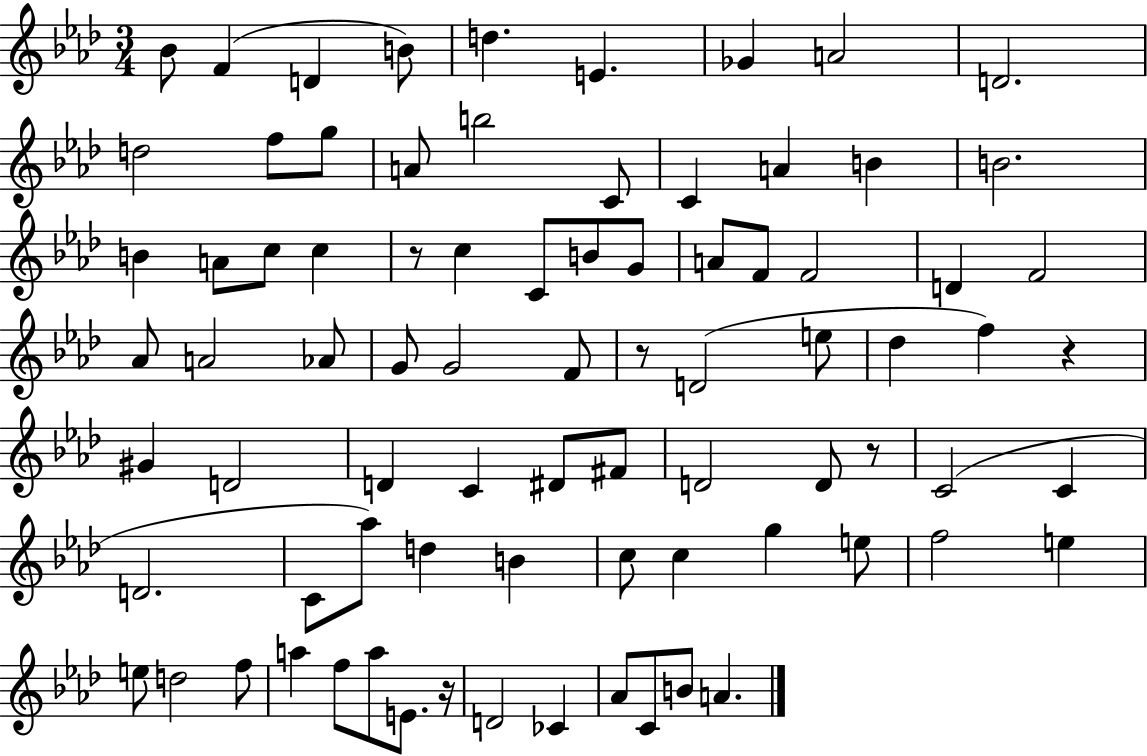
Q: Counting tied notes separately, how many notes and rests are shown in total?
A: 81